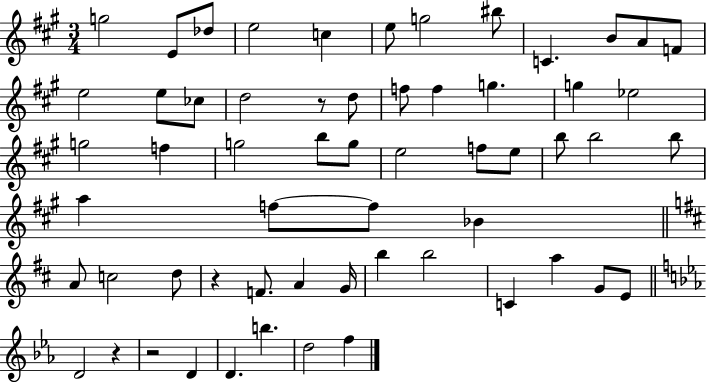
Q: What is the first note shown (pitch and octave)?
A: G5